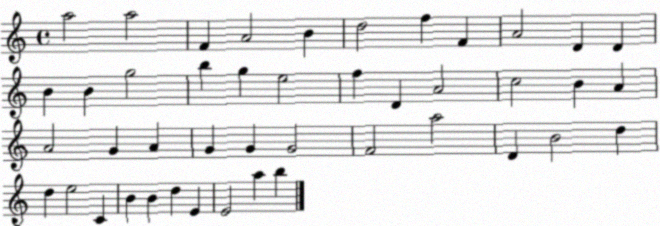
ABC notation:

X:1
T:
M:C
L:1/8
K:C
a4 a4 | F2 A4 B2 | d4 f2 F2 | A4 D2 D2 |
B2 B2 g4 | b2 g2 e4 | f2 D2 A4 | c4 B2 A2 |
A4 G2 A2 | G2 G2 G4 | F4 a4 | D2 B4 d2 |
d2 e4 C2 | B2 B2 d2 E2 | E4 a2 b2 |]